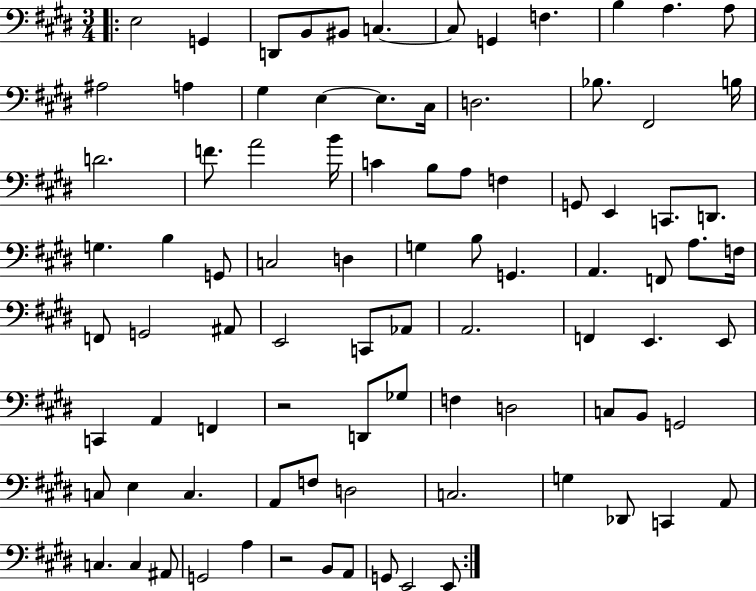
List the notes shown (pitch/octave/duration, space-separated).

E3/h G2/q D2/e B2/e B#2/e C3/q. C3/e G2/q F3/q. B3/q A3/q. A3/e A#3/h A3/q G#3/q E3/q E3/e. C#3/s D3/h. Bb3/e. F#2/h B3/s D4/h. F4/e. A4/h B4/s C4/q B3/e A3/e F3/q G2/e E2/q C2/e. D2/e. G3/q. B3/q G2/e C3/h D3/q G3/q B3/e G2/q. A2/q. F2/e A3/e. F3/s F2/e G2/h A#2/e E2/h C2/e Ab2/e A2/h. F2/q E2/q. E2/e C2/q A2/q F2/q R/h D2/e Gb3/e F3/q D3/h C3/e B2/e G2/h C3/e E3/q C3/q. A2/e F3/e D3/h C3/h. G3/q Db2/e C2/q A2/e C3/q. C3/q A#2/e G2/h A3/q R/h B2/e A2/e G2/e E2/h E2/e